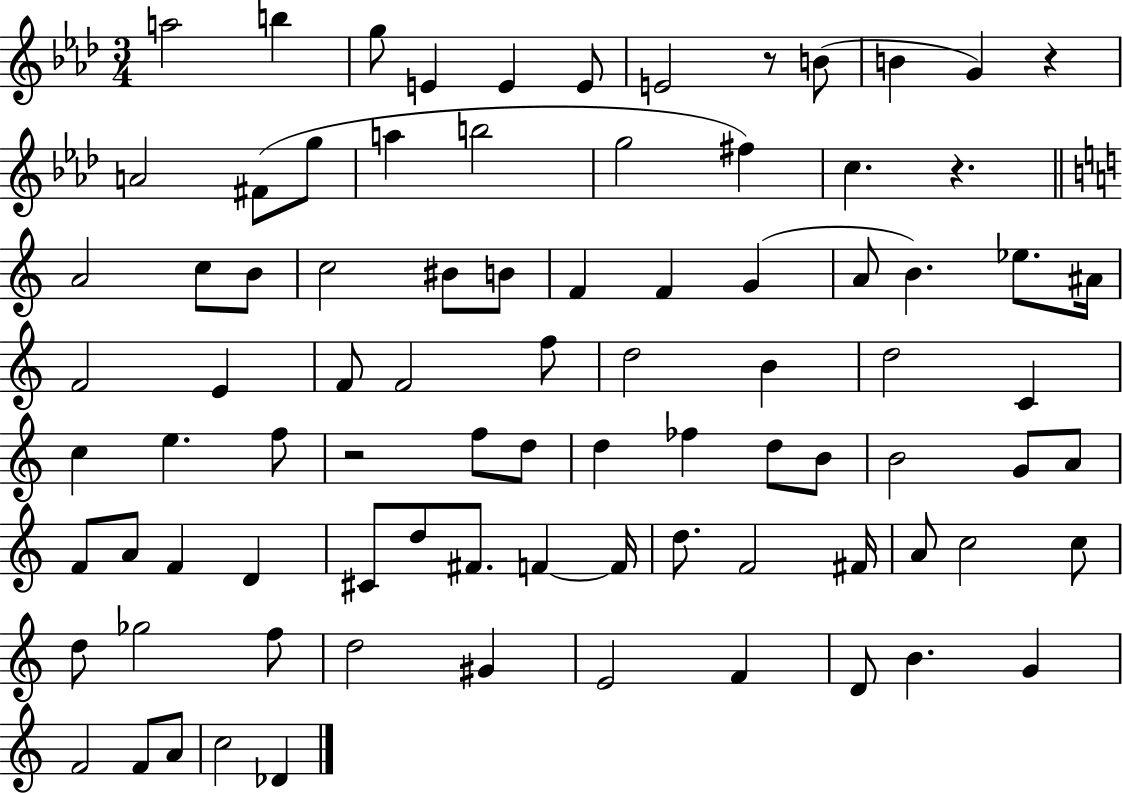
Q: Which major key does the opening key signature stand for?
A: Ab major